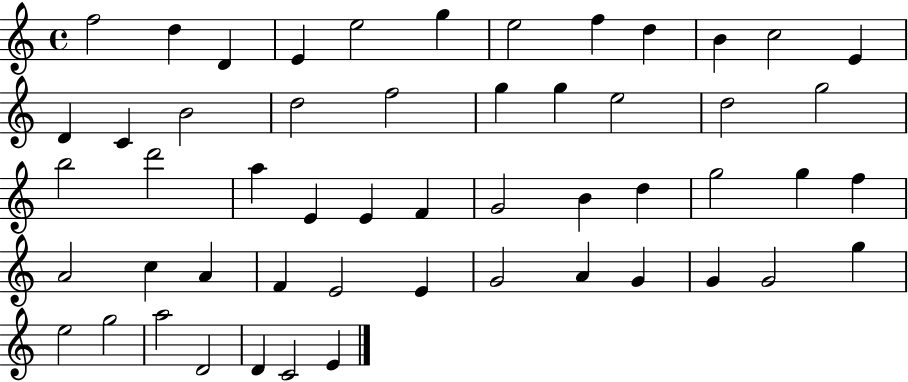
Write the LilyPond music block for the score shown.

{
  \clef treble
  \time 4/4
  \defaultTimeSignature
  \key c \major
  f''2 d''4 d'4 | e'4 e''2 g''4 | e''2 f''4 d''4 | b'4 c''2 e'4 | \break d'4 c'4 b'2 | d''2 f''2 | g''4 g''4 e''2 | d''2 g''2 | \break b''2 d'''2 | a''4 e'4 e'4 f'4 | g'2 b'4 d''4 | g''2 g''4 f''4 | \break a'2 c''4 a'4 | f'4 e'2 e'4 | g'2 a'4 g'4 | g'4 g'2 g''4 | \break e''2 g''2 | a''2 d'2 | d'4 c'2 e'4 | \bar "|."
}